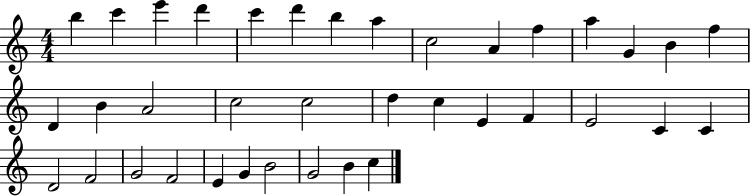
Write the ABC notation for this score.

X:1
T:
M:4/4
L:1/8
K:C
b2 c'2 e'2 d'2 | c'2 d'2 b2 a2 | c4 A2 f2 | a2 G2 B2 f2 |
D2 B2 A4 | c4 c4 | d2 c2 E2 F2 | E4 C2 C2 |
D4 F4 | G4 F4 | E2 G2 B4 | G4 B2 c2 |]